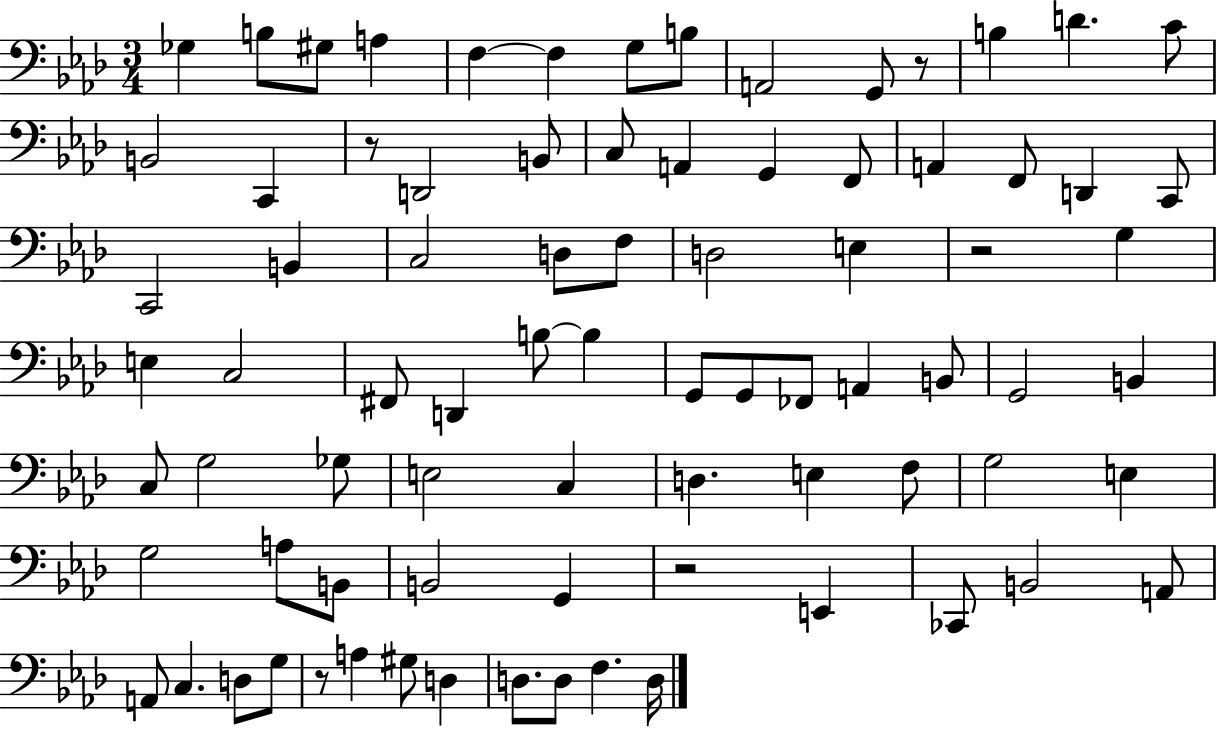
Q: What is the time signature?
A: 3/4